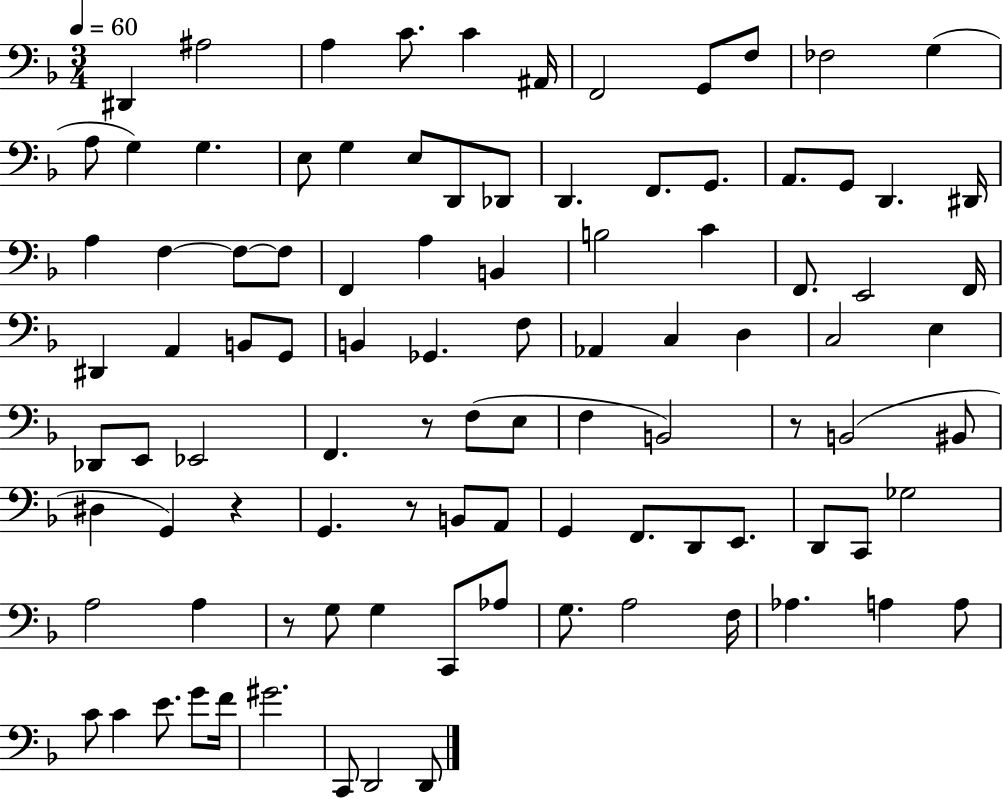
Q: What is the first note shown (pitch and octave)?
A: D#2